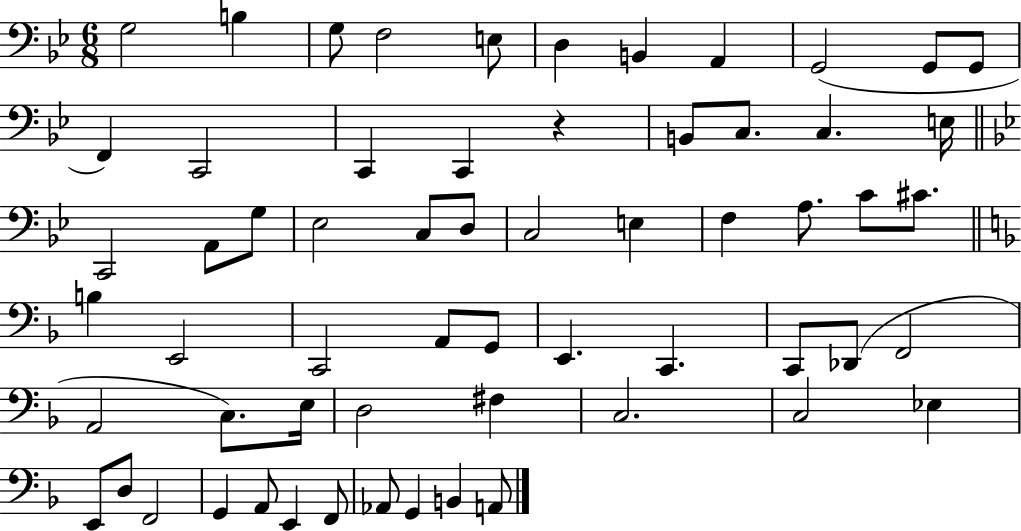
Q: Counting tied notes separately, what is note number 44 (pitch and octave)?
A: E3